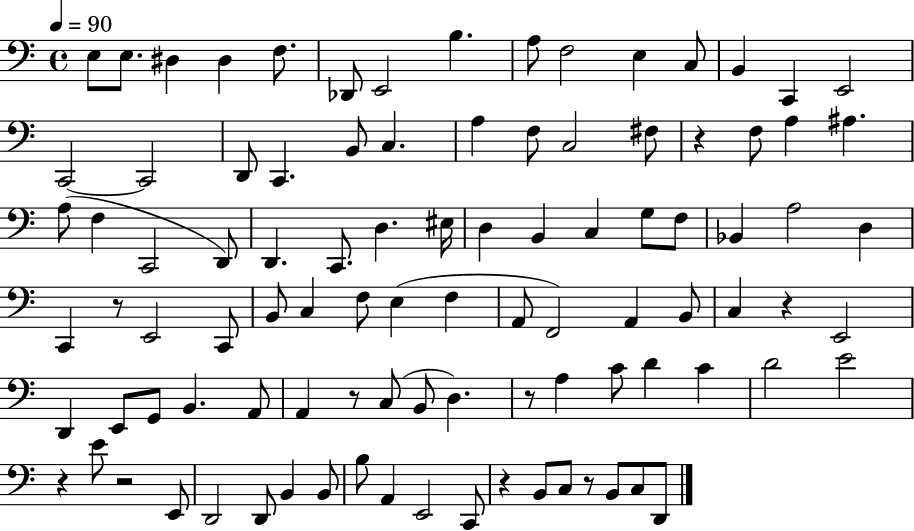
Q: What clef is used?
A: bass